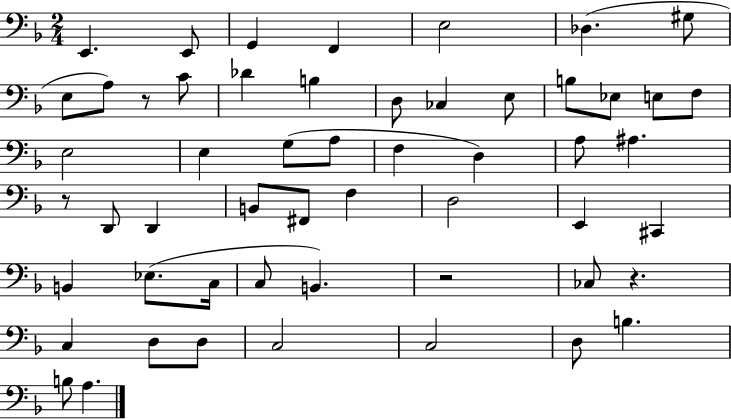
X:1
T:
M:2/4
L:1/8
K:F clef=bass
E,,3 E,, | G,,2 F,,2 | E,4 | (_D,3 ^G, |
E, A,) z C | _D2 =B,2 | D, _C,2 E, | =B, _E, =E, F, |
E,4 | E,2 (G, A, | F,2 D,2) | A, ^A,3 |
z D,, D,,2 | =B,, ^F,, =F,2 | D,4 | E,,2 ^C,,2 |
=B,,2 (_E,3/2 C,/2 | C, =B,,3) | z4 | _C, z3 |
C,2 D, D, | C,4 | C,4 | D, =B,3 |
=B, A,3 |]